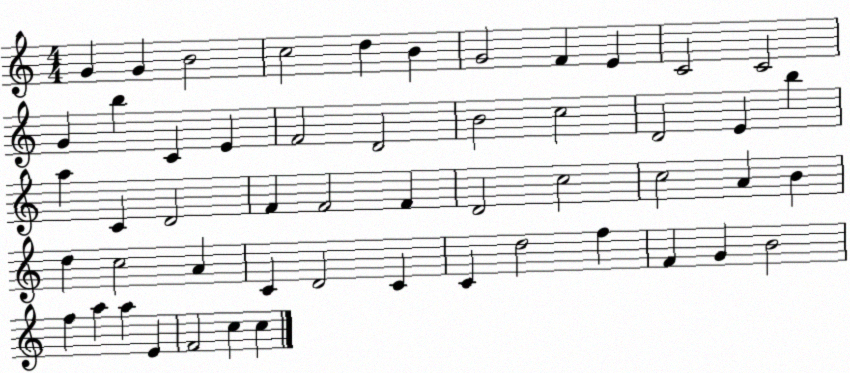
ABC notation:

X:1
T:
M:4/4
L:1/8
K:C
G2 G2 B4 | c4 d2 B2 | G4 F2 E2 | C4 C4 |
G2 b2 C2 E2 | F4 D4 | B4 c4 | D4 E2 b2 |
a2 C2 D4 | F2 F4 F2 | D4 c4 | c4 A2 B2 |
d2 c4 A2 | C2 D4 C2 | C2 d4 f2 | F2 G2 B4 |
f2 a2 a2 E2 | F4 c2 c2 |]